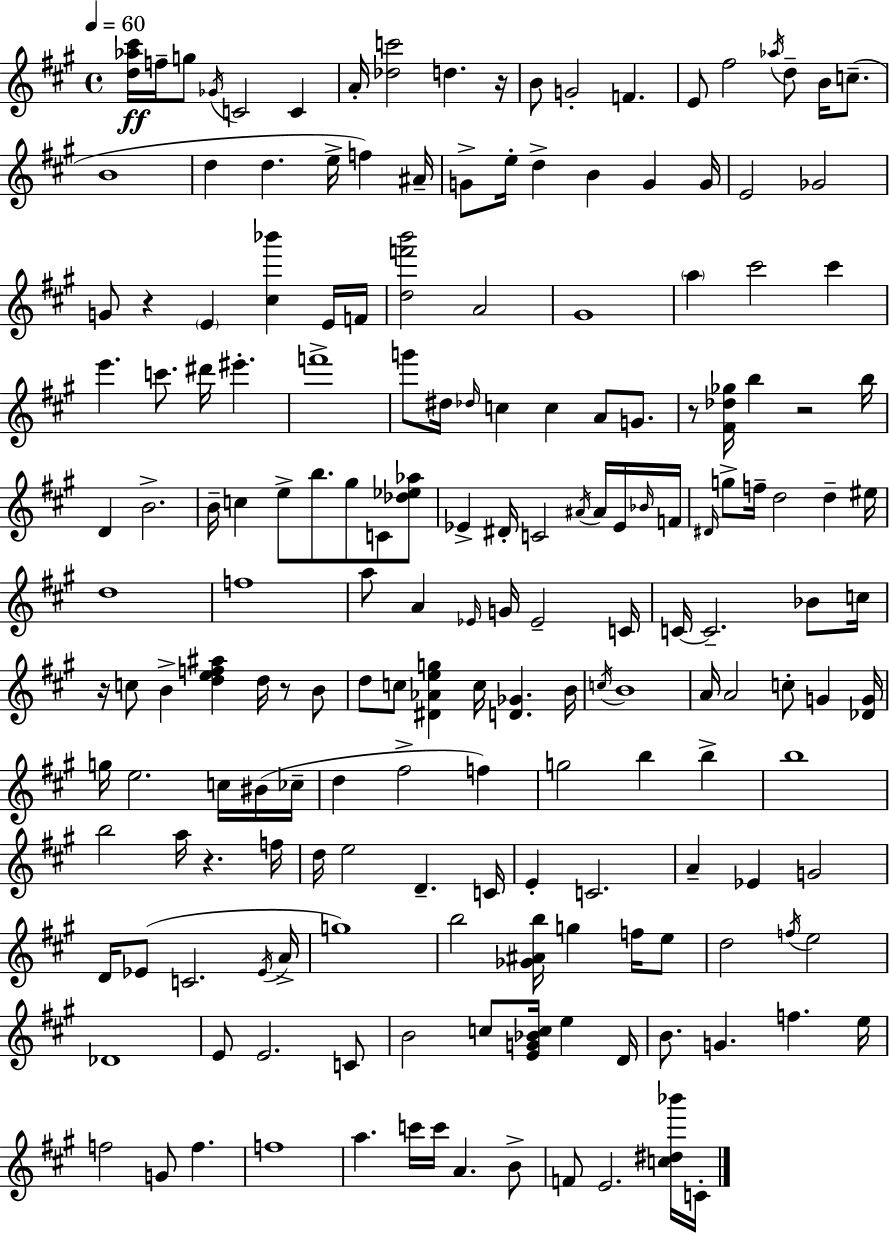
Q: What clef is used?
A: treble